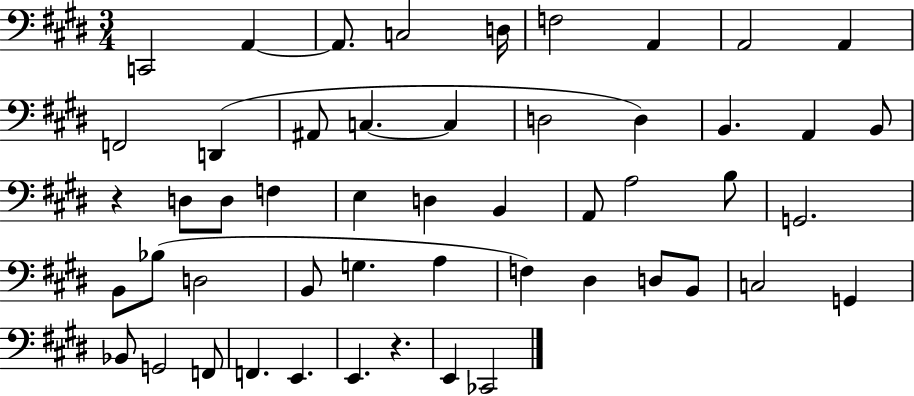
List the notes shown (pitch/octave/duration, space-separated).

C2/h A2/q A2/e. C3/h D3/s F3/h A2/q A2/h A2/q F2/h D2/q A#2/e C3/q. C3/q D3/h D3/q B2/q. A2/q B2/e R/q D3/e D3/e F3/q E3/q D3/q B2/q A2/e A3/h B3/e G2/h. B2/e Bb3/e D3/h B2/e G3/q. A3/q F3/q D#3/q D3/e B2/e C3/h G2/q Bb2/e G2/h F2/e F2/q. E2/q. E2/q. R/q. E2/q Cb2/h